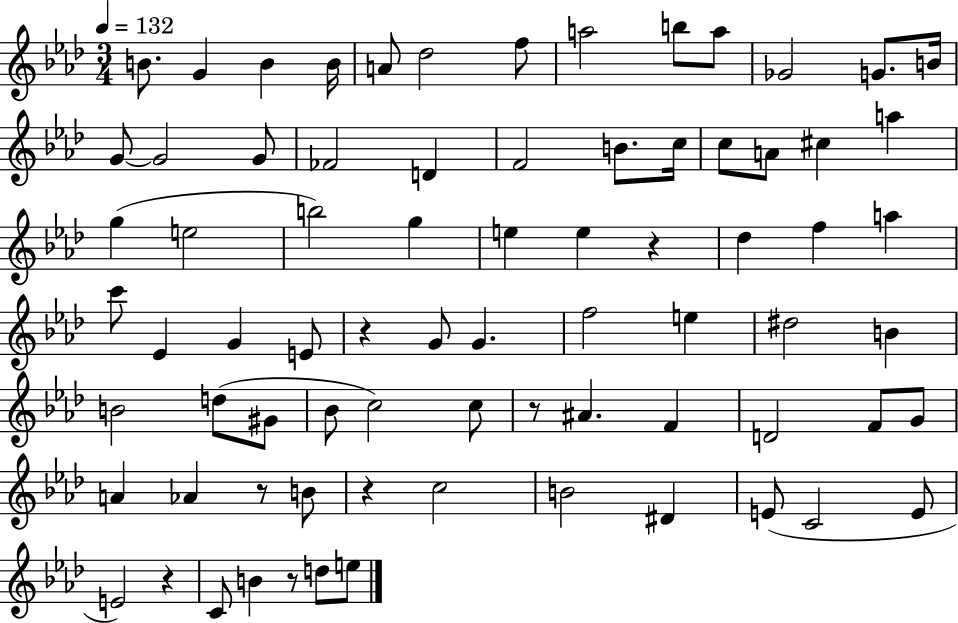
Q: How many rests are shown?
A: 7